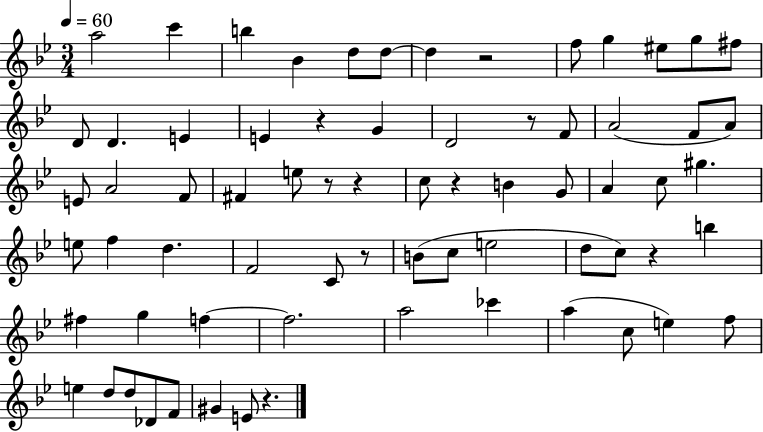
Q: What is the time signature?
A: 3/4